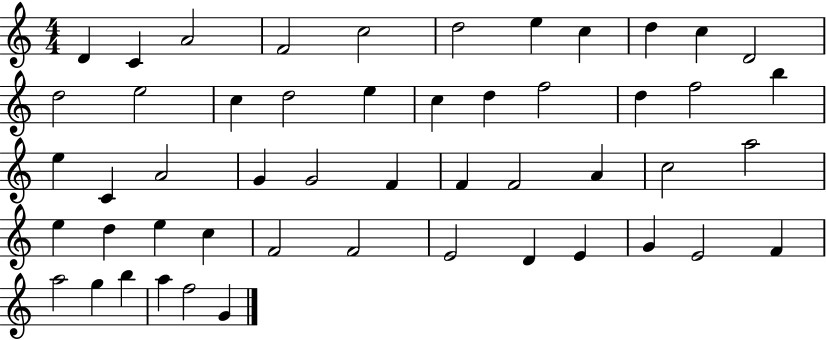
X:1
T:
M:4/4
L:1/8
K:C
D2 C2 A4 | F4 c4 | d4 e2 c2 | d2 c2 D4 |
d4 e4 | c2 d4 e2 | c2 d2 f4 | d2 f4 b2 |
e2 C2 A4 | G2 G4 F2 | F2 F4 A2 | c4 a4 |
e2 d2 e2 c2 | F4 F4 | E4 D2 E2 | G2 E4 F2 |
a4 g2 b2 | a2 f4 G2 |]